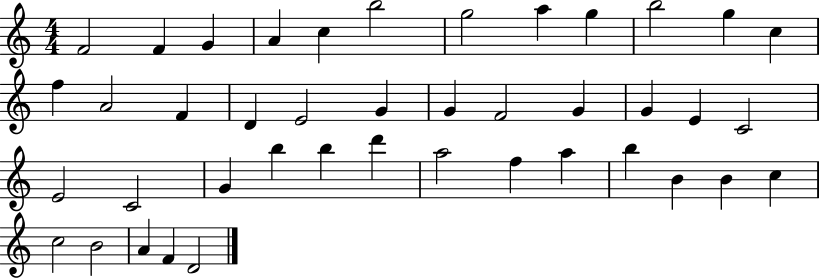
F4/h F4/q G4/q A4/q C5/q B5/h G5/h A5/q G5/q B5/h G5/q C5/q F5/q A4/h F4/q D4/q E4/h G4/q G4/q F4/h G4/q G4/q E4/q C4/h E4/h C4/h G4/q B5/q B5/q D6/q A5/h F5/q A5/q B5/q B4/q B4/q C5/q C5/h B4/h A4/q F4/q D4/h